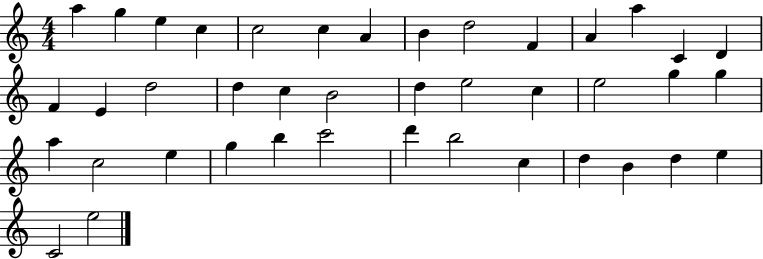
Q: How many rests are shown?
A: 0